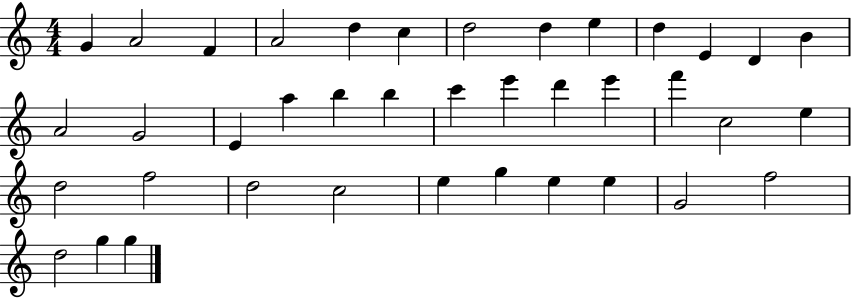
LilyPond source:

{
  \clef treble
  \numericTimeSignature
  \time 4/4
  \key c \major
  g'4 a'2 f'4 | a'2 d''4 c''4 | d''2 d''4 e''4 | d''4 e'4 d'4 b'4 | \break a'2 g'2 | e'4 a''4 b''4 b''4 | c'''4 e'''4 d'''4 e'''4 | f'''4 c''2 e''4 | \break d''2 f''2 | d''2 c''2 | e''4 g''4 e''4 e''4 | g'2 f''2 | \break d''2 g''4 g''4 | \bar "|."
}